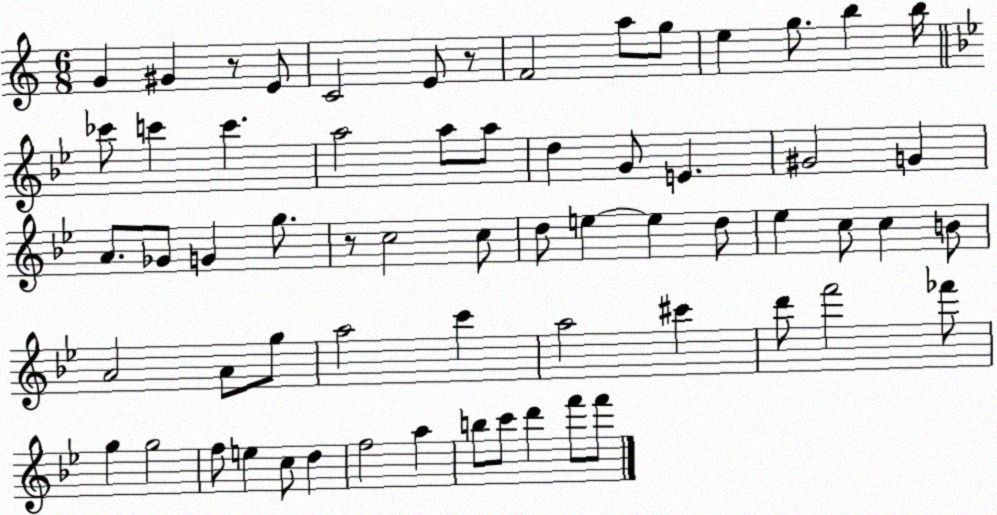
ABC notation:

X:1
T:
M:6/8
L:1/8
K:C
G2 ^G2 z E | C4 E z | F4 a g | e2 g3/2 b2 b/2 ||
K:Bb
_c' =c'2 =c'3 | a4 a a | d2 G =E3 | ^G4 =G2 |
A3/2 _G =G2 =g3/2 | z c4 c | d =e2- =e2 d | e2 c c2 =B |
A4 A g | a4 c'2 | a4 ^c'2 | d' f'4 _f' |
g2 g4 | f =e2 c d2 | f4 a2 | =b c' d'2 f' f' |]